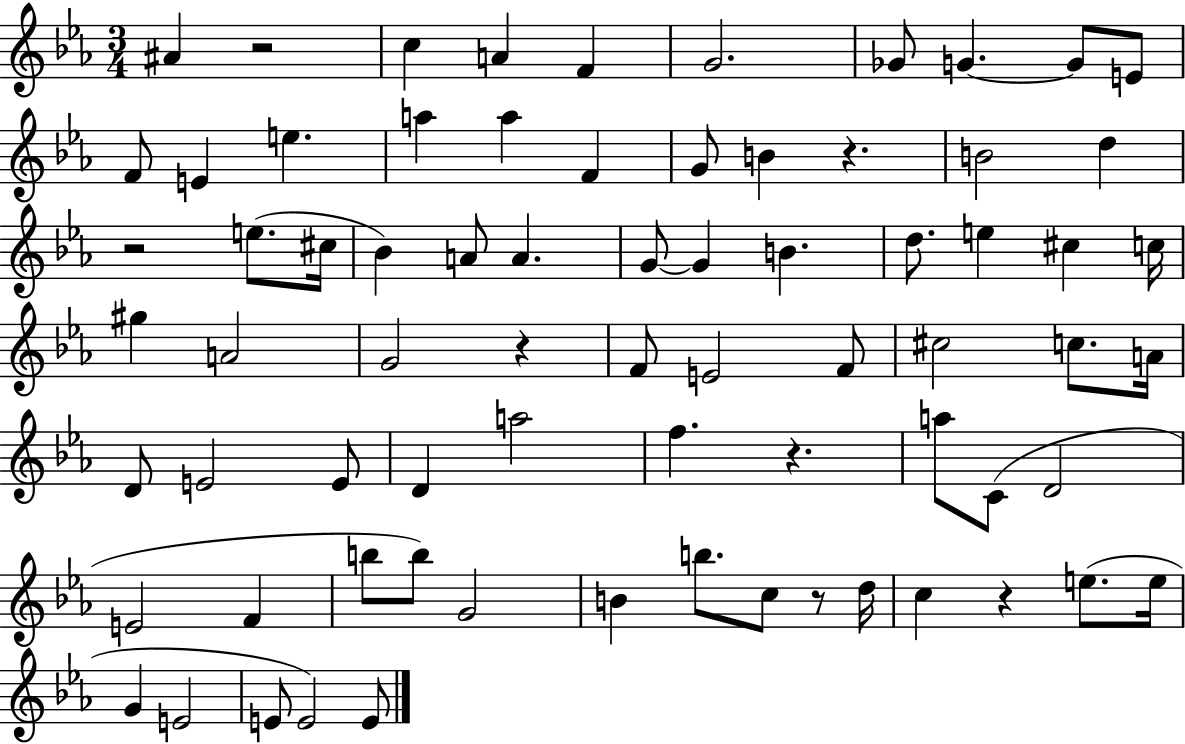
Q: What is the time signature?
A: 3/4